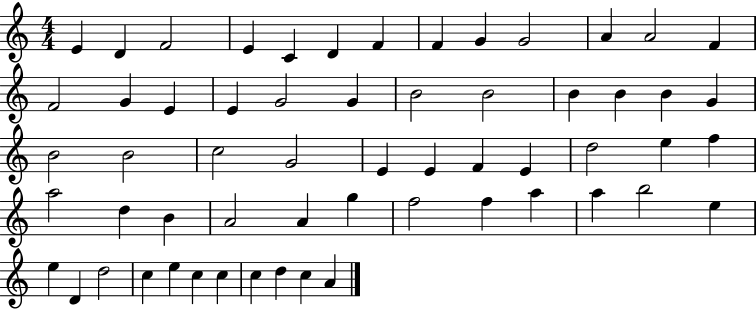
{
  \clef treble
  \numericTimeSignature
  \time 4/4
  \key c \major
  e'4 d'4 f'2 | e'4 c'4 d'4 f'4 | f'4 g'4 g'2 | a'4 a'2 f'4 | \break f'2 g'4 e'4 | e'4 g'2 g'4 | b'2 b'2 | b'4 b'4 b'4 g'4 | \break b'2 b'2 | c''2 g'2 | e'4 e'4 f'4 e'4 | d''2 e''4 f''4 | \break a''2 d''4 b'4 | a'2 a'4 g''4 | f''2 f''4 a''4 | a''4 b''2 e''4 | \break e''4 d'4 d''2 | c''4 e''4 c''4 c''4 | c''4 d''4 c''4 a'4 | \bar "|."
}